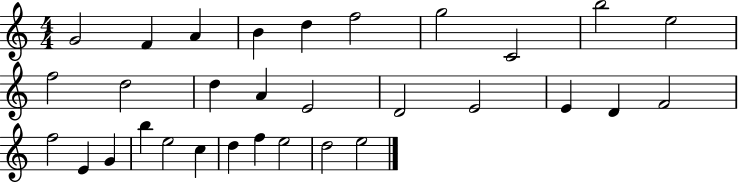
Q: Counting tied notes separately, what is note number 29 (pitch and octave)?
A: E5